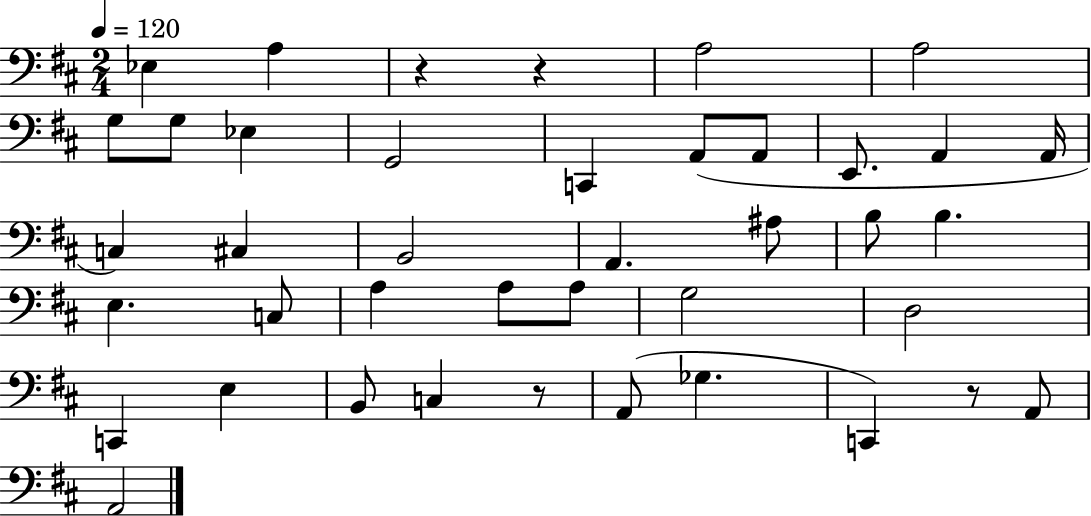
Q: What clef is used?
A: bass